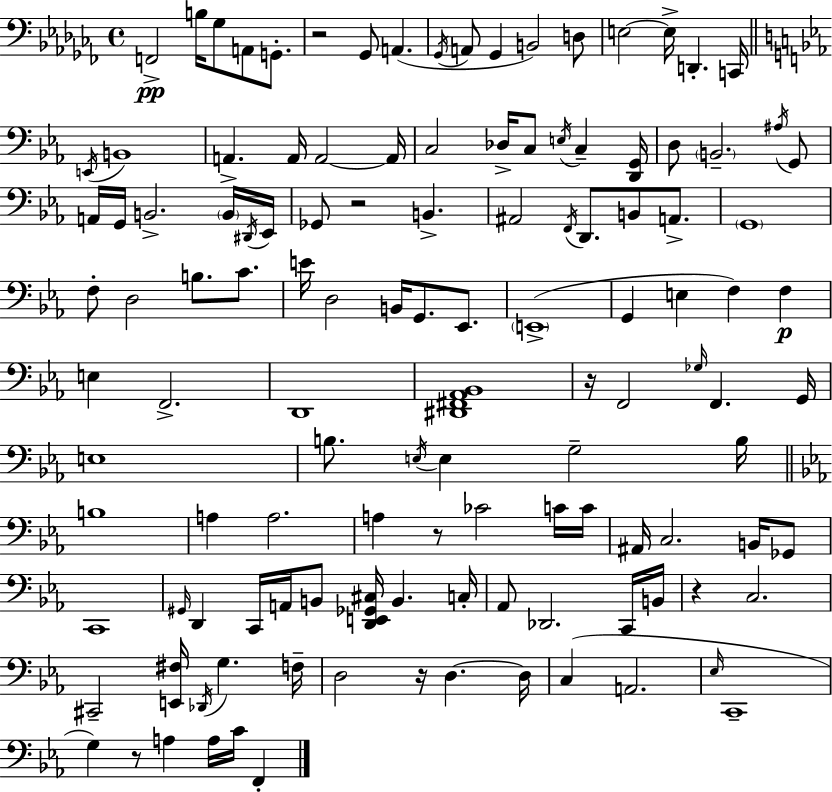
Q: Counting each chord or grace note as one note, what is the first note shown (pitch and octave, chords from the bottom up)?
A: F2